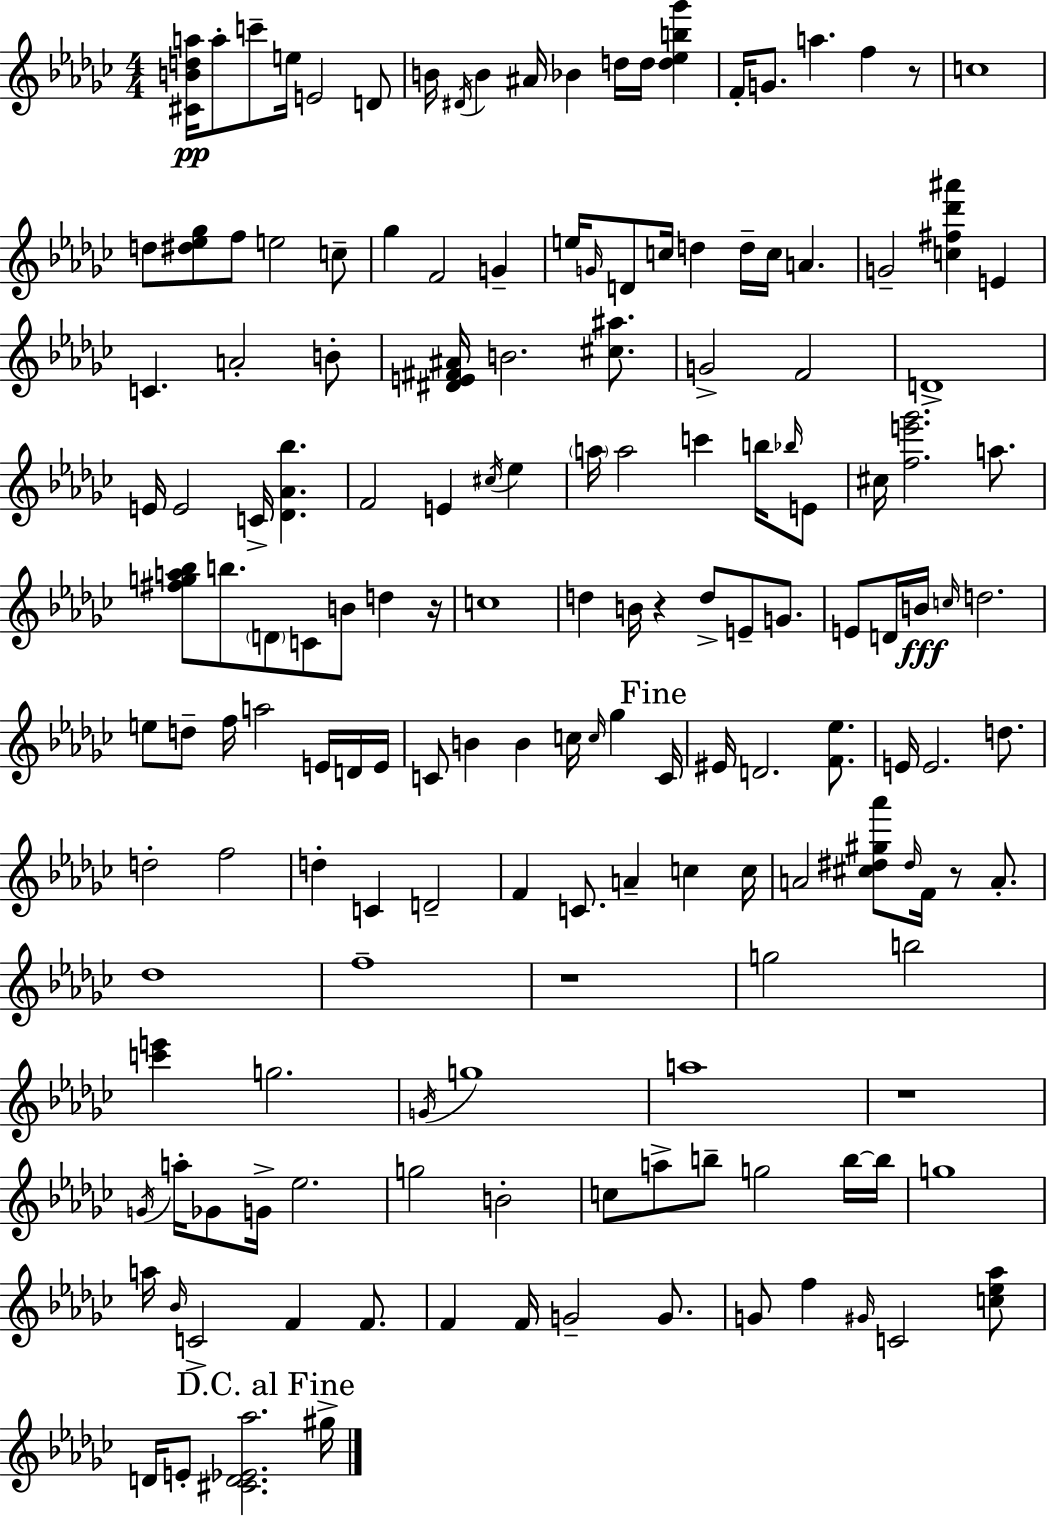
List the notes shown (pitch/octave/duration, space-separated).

[C#4,B4,D5,A5]/s A5/e C6/e E5/s E4/h D4/e B4/s {D#4/s} B4/q A#4/s Bb4/q D5/s D5/s [D5,Eb5,B5,Gb6]/q F4/s G4/e. A5/q. F5/q R/e C5/w D5/e [D#5,Eb5,Gb5]/e F5/e E5/h C5/e Gb5/q F4/h G4/q E5/s {G4/s} D4/e C5/s D5/q D5/s C5/s A4/q. G4/h [C5,F#5,Db6,A#6]/q E4/q C4/q. A4/h B4/e [D#4,E4,F#4,A#4]/s B4/h. [C#5,A#5]/e. G4/h F4/h D4/w E4/s E4/h C4/s [Db4,Ab4,Bb5]/q. F4/h E4/q {C#5/s} Eb5/q A5/s A5/h C6/q B5/s {Bb5/s} E4/e C#5/s [F5,E6,Gb6]/h. A5/e. [F#5,G5,A5,Bb5]/e B5/e. D4/e C4/e B4/e D5/q R/s C5/w D5/q B4/s R/q D5/e E4/e G4/e. E4/e D4/s B4/s {C5/s} D5/h. E5/e D5/e F5/s A5/h E4/s D4/s E4/s C4/e B4/q B4/q C5/s {C5/s} Gb5/q C4/s E#4/s D4/h. [F4,Eb5]/e. E4/s E4/h. D5/e. D5/h F5/h D5/q C4/q D4/h F4/q C4/e. A4/q C5/q C5/s A4/h [C#5,D#5,G#5,Ab6]/e {D#5/s} F4/s R/e A4/e. Db5/w F5/w R/w G5/h B5/h [C6,E6]/q G5/h. {G4/s} G5/w A5/w R/w {G4/s} A5/s Gb4/e G4/s Eb5/h. G5/h B4/h C5/e A5/e B5/e G5/h B5/s B5/s G5/w A5/s {Bb4/s} C4/h F4/q F4/e. F4/q F4/s G4/h G4/e. G4/e F5/q {G#4/s} C4/h [C5,Eb5,Ab5]/e D4/s E4/e [C#4,D4,Eb4,Ab5]/h. G#5/s